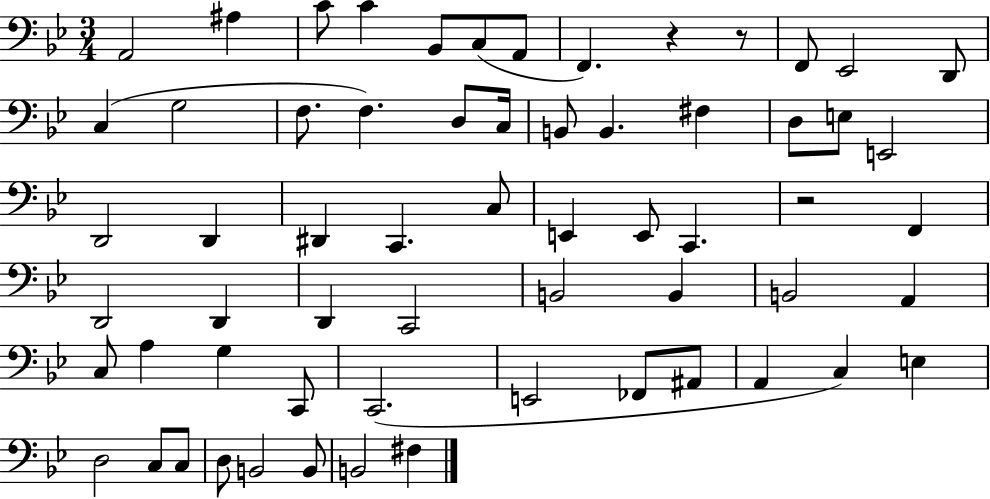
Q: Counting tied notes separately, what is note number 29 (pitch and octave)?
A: E2